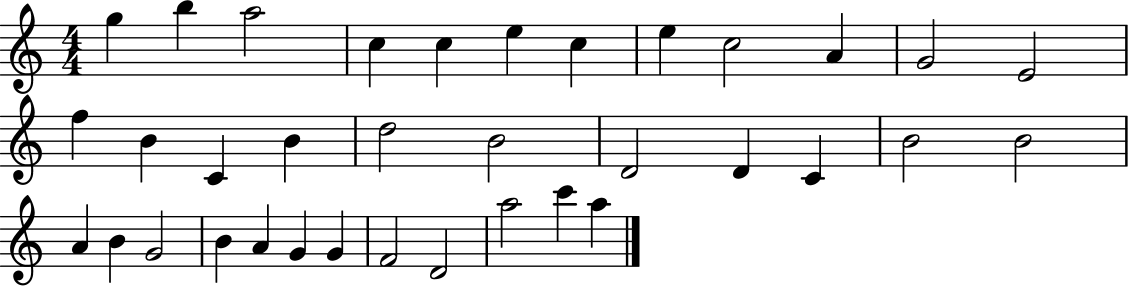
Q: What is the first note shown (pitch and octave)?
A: G5